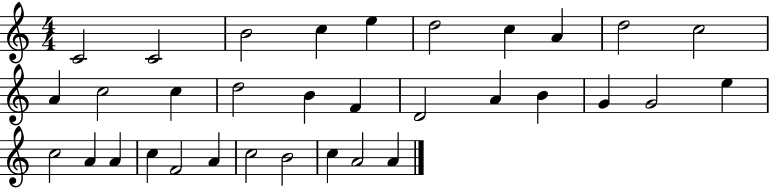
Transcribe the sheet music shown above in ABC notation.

X:1
T:
M:4/4
L:1/8
K:C
C4 C4 | B4 c2 e2 | d4 c2 A2 | d4 c4 |
A2 c4 c2 | d4 B2 F2 | D4 A2 B2 | G2 G4 e2 |
c4 A2 A2 | c2 F4 A2 | c4 B4 | c2 A4 A2 |]